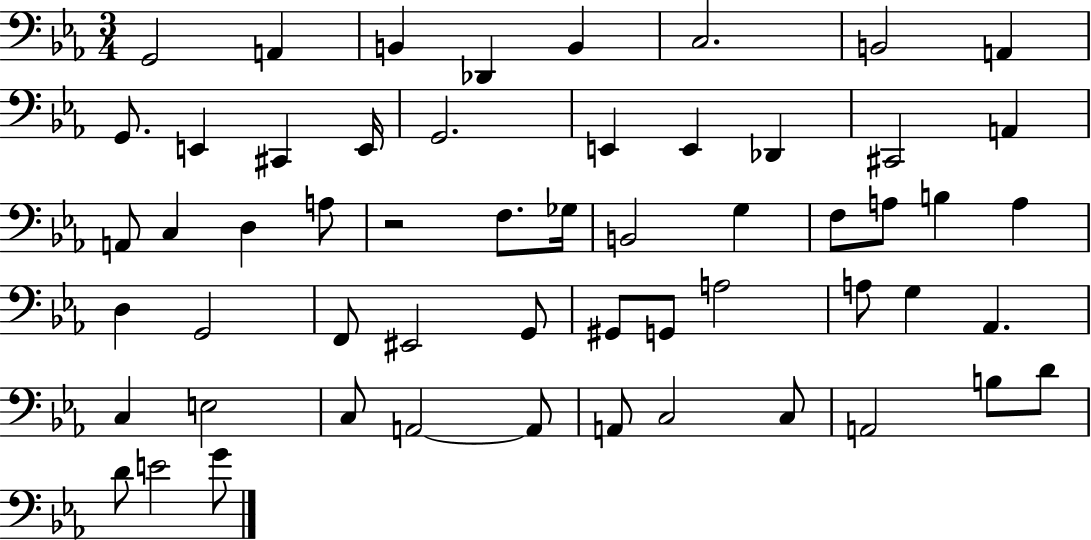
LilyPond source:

{
  \clef bass
  \numericTimeSignature
  \time 3/4
  \key ees \major
  g,2 a,4 | b,4 des,4 b,4 | c2. | b,2 a,4 | \break g,8. e,4 cis,4 e,16 | g,2. | e,4 e,4 des,4 | cis,2 a,4 | \break a,8 c4 d4 a8 | r2 f8. ges16 | b,2 g4 | f8 a8 b4 a4 | \break d4 g,2 | f,8 eis,2 g,8 | gis,8 g,8 a2 | a8 g4 aes,4. | \break c4 e2 | c8 a,2~ a,8 | a,8 c2 c8 | a,2 b8 d'8 | \break d'8 e'2 g'8 | \bar "|."
}